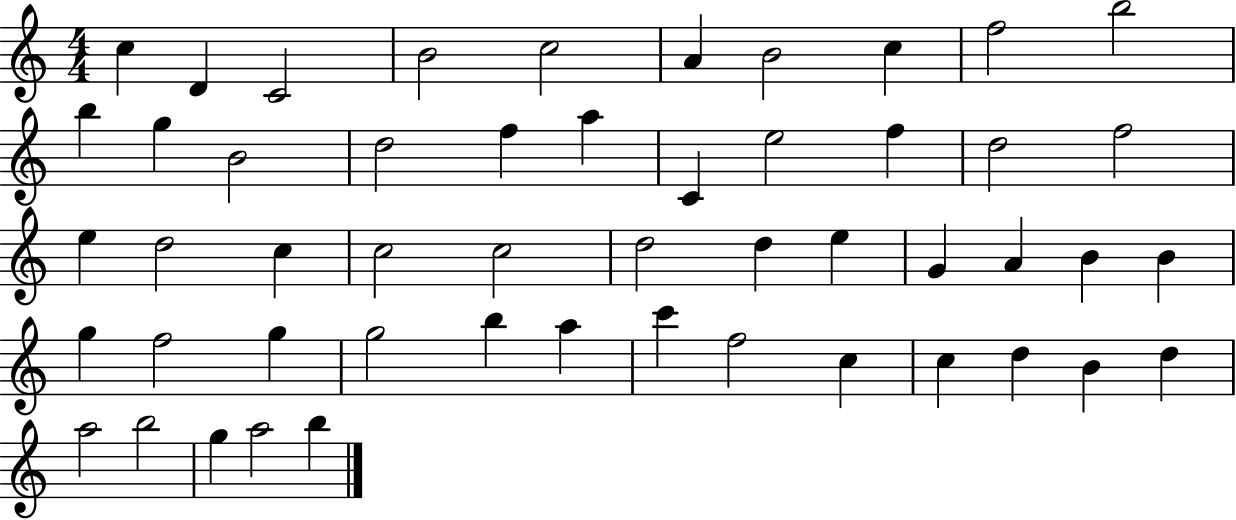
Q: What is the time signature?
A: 4/4